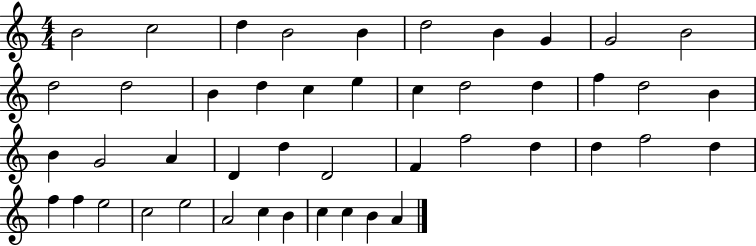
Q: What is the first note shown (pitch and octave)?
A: B4